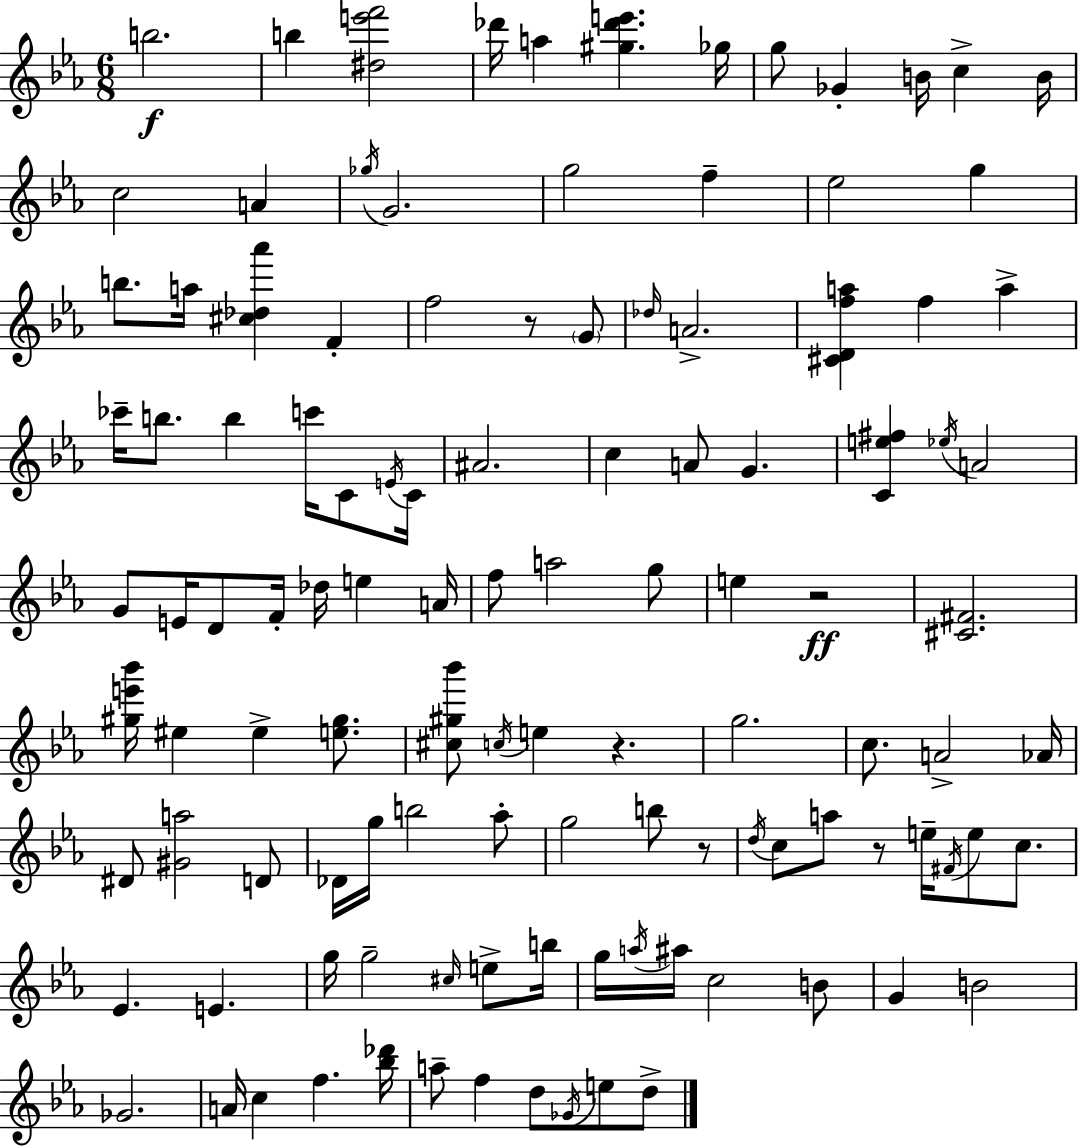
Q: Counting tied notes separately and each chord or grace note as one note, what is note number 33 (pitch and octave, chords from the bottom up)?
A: B5